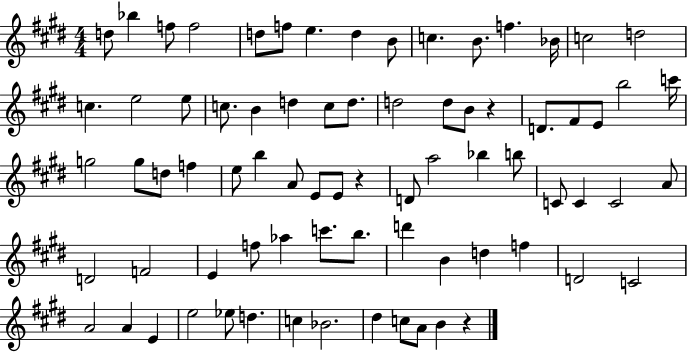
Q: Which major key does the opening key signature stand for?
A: E major